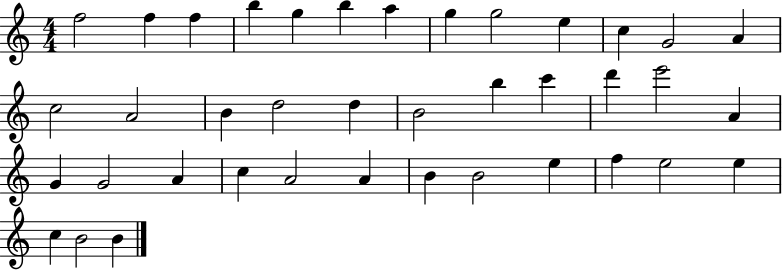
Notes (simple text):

F5/h F5/q F5/q B5/q G5/q B5/q A5/q G5/q G5/h E5/q C5/q G4/h A4/q C5/h A4/h B4/q D5/h D5/q B4/h B5/q C6/q D6/q E6/h A4/q G4/q G4/h A4/q C5/q A4/h A4/q B4/q B4/h E5/q F5/q E5/h E5/q C5/q B4/h B4/q